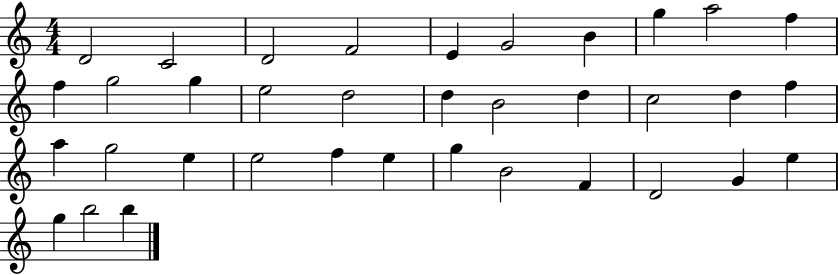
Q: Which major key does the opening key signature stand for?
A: C major